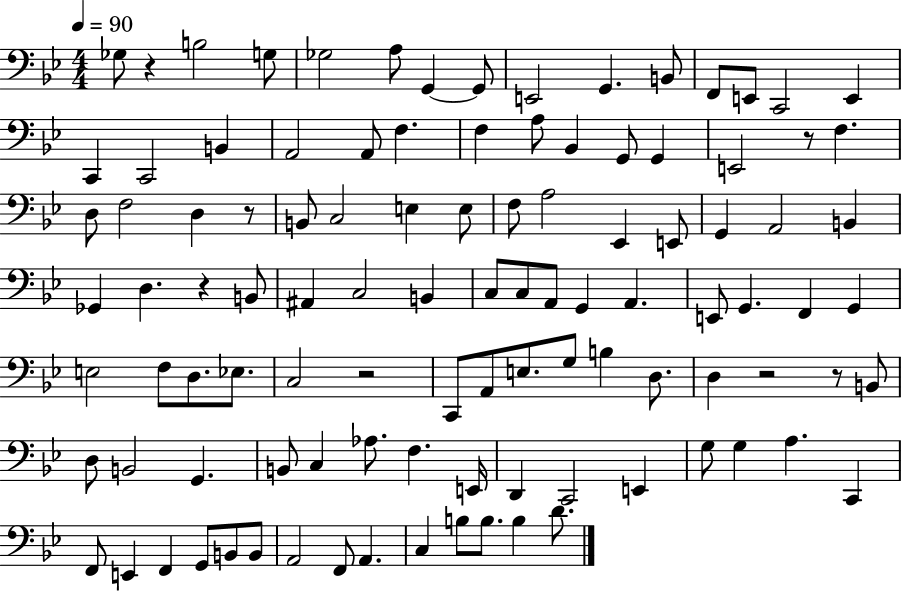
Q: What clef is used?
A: bass